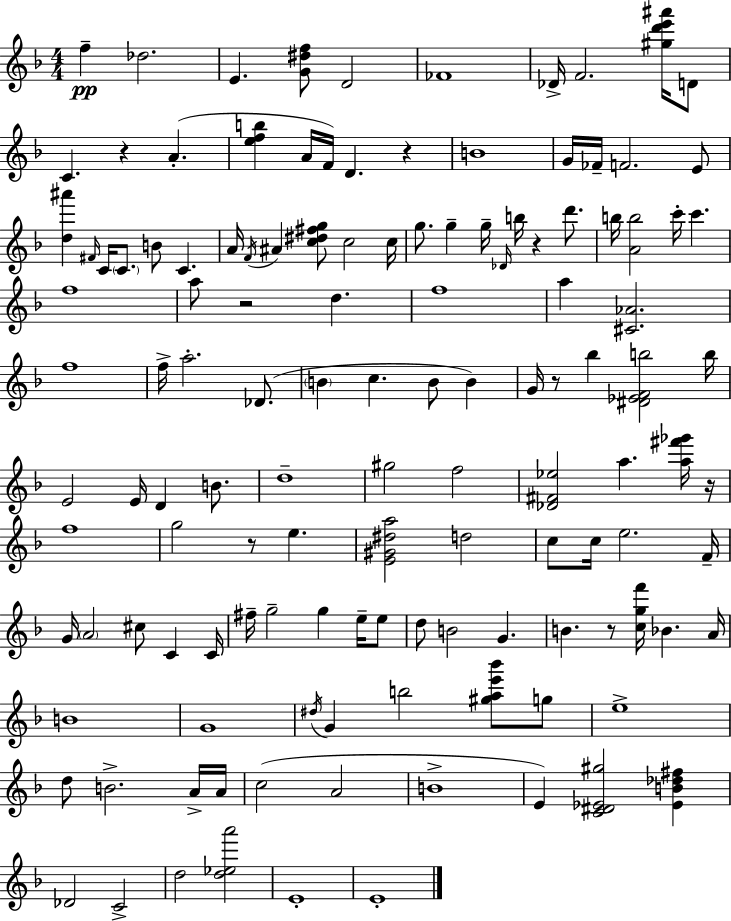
X:1
T:
M:4/4
L:1/8
K:F
!pp!!tenuto!f2 _d6 | E3 [G^df] =D4 | _F8 | !accent!_D/2 F6 [^g=d'e'^a']/2 =D |
C3 z2 (.A3 | [ef=b]2 A/2 F/2) D3 z2 | =B8 | G/2 !tenuto!_F/2 =F6 E |
[d^a']2 {^F/2} C/2 C3/2 =B C3 | A/2 {/F/2} ^A2 [c^d^fg] c4 c/2 | g3/2 !tenuto!g2 !tenuto!g/2 {_D/2} =b/2 z2 =d'3/2 | =b/2 [A=b]4 .c'/2 c'3 |
f8 | a z4 d3 | f8 | a2 [^C_A]6 |
f8 | !accent!f/2 .a6 (_D3/2 | =B2 c3 =B =B2) | G/2 z b2 [^D_EF=b]4 =b/2 |
E4 E/2 D2 =B3/2 | !tenuto!d8 | ^g4 f4 | [_D^F_e]4 a3 [a^f'_g']/2 z/2 |
f8 | g4 z e3 | [E^G^da]4 =d4 | c c/2 e6 !tenuto!F/2 |
G/2 A4 ^c =C2 =C/2 | !tenuto!^f/2 !tenuto!g4 g2 !tenuto!e/2 e | d =B4 G3 | =B3 z [cgf']/2 _B3 A/2 |
=B8 | G8 | {/^d/2} G2 =b4 [^gae'_b'] =g | !accent!e8 |
d !accent!=B6 !accent!A/2 A/2 | (c4 A4 | !accent!=B8 | E2) [C^D_E^g]4 [_E=B_d^f]2 |
_D4 !accent!C4 | d4 [d_ea']4 | .E8 | .E8 |]